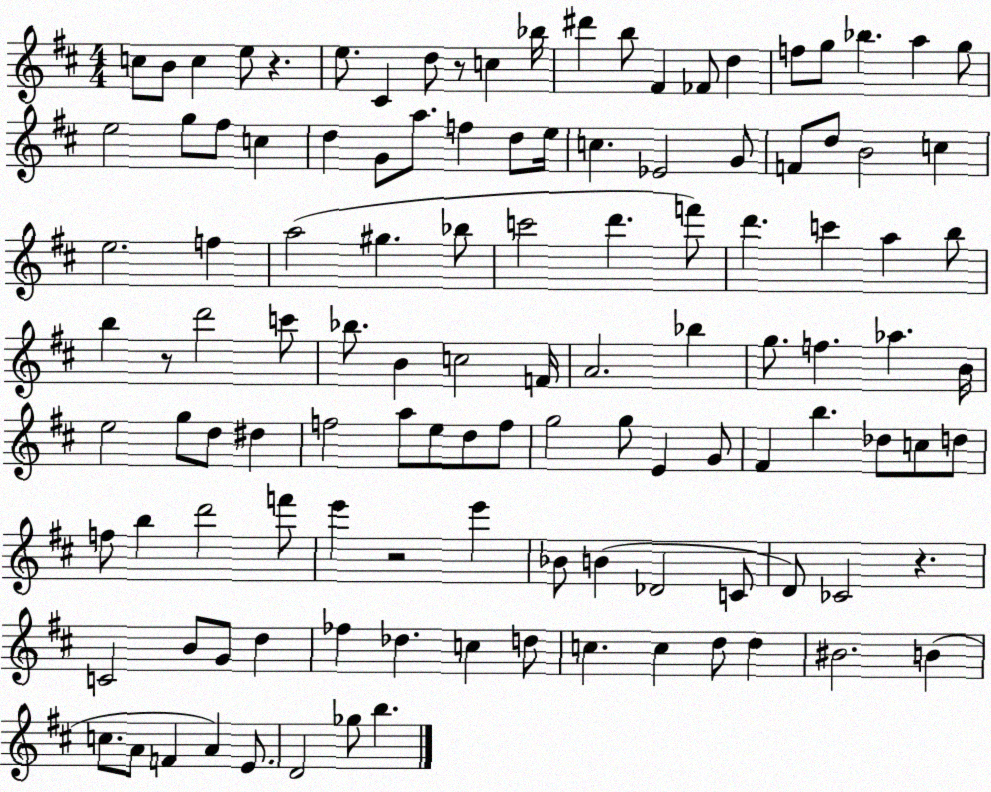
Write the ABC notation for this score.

X:1
T:
M:4/4
L:1/8
K:D
=c B =c2 e z3 | e3/2 C2 d z =c2 _b/2 | ^d'2 b F2 _F =d2 | =f g _b3 a2 g |
e4 g f =c2 | d2 G a3/2 =f2 d e/2 | =c3 _E4 G | =F d B4 =c2 |
e6 =f2 | (a4 ^g3 _b | =c'4 d'3 =f') | d'3 =c'2 a2 b |
b2 z d'4 =c' | _b3/2 =B2 =c4 =F/2 | A6 _b2 | g3/2 =f3 _a3 B/2 |
e4 g d ^d2 | =f4 a e d =f | g4 g E2 G | F2 b3 _d =c =d |
=f b2 d'4 =f' | e'2 z4 e'2 | _B (=B2 _D4 =C | D) _C4 z3 |
=C4 B G d2 | _f2 _d3 =c2 =d | =c3 =c2 d d2 | ^B6 (=B2 |
=c3/2 A =F2 A2) E3/2 | D4 _g b3 |]